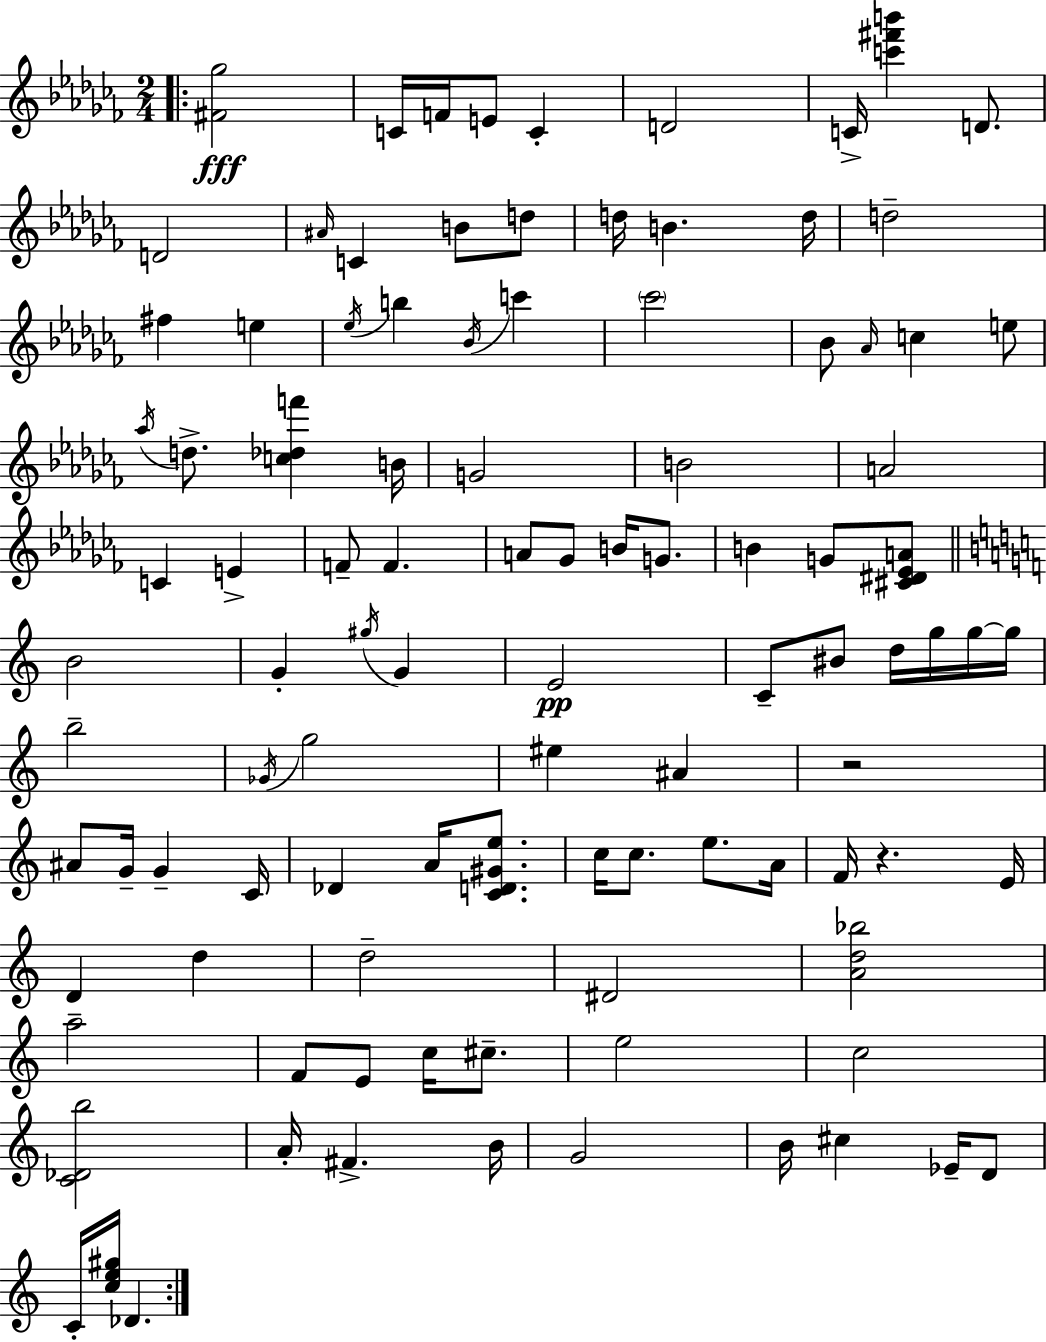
X:1
T:
M:2/4
L:1/8
K:Abm
|: !fff![^Fg]4 | =C/2 =F/2 =E .=C2 | =D4 | !accent!=C/2 [=c'^f'=b']2 =D3/2 |
=D4 | {^A/2} =C2 =B =d | =d/2 =B3 =d/2 | !tenuto!=d4 |
^f2 =e2 | {/e/2} =b2 {/_B/2} =c'2 | c'4 | B {A/2} =c2 =e |
{/a/2} !accent!=d3/2 [=c_d=f']2 =B/2 | =G4 | =B4 | =A4 |
=C2 !accent!=E2 | !tenuto!=F =F3 | =A G =B/2 =G3/2 | =B2 =G [^C^DE=A] ||
K:Am
B4 | .G2 {/^g/2} =G2 | !pp!E4 | !tenuto!C ^B d/2 g/2 g/2- g/2 |
!tenuto!b4 | {/_G/2} =g4 | ^e2 ^A2 | z4 |
^A !tenuto!G/2 !tenuto!G2 C/2 | _D2 A/2 [C=D^Ge]3/2 | c/2 c3/2 e3/2 A/2 | F/2 z3 E/2 |
D2 d2 | !tenuto!d4 | ^D4 | [Ad_b]4 |
!tenuto!a4 | F E c/2 !tenuto!^c3/2 | e4 | c4 |
[C_Db]4 | .A/2 !accent!^F3 B/2 | G4 | B/2 ^c2 !tenuto!_E/2 D |
.C/2 [ce^g]/2 _D3 :|